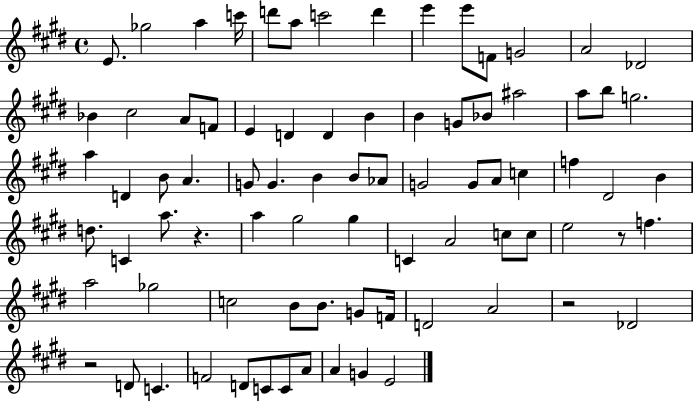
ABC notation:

X:1
T:
M:C
L:1/8
K:E
E3/2 _g4 a2 =c'/2 | =d' a =c'4 =d'2 | e'2 e' =F =G4 | A4 _D4 |
_B2 c4 A =F | E2 =D2 =D2 B2 | B2 =G _B ^a4 | a b =g6 |
a2 =D2 B A3 | =G =G3 B2 B _A | =G4 =G A =c2 | =f2 D4 B2 |
=d3/2 =C2 a3/2 z3 | a2 g4 g2 | =C2 A4 =c =c | e4 z =f3 |
a4 _g4 | =c4 B B3/2 =G =F/2 | =D4 A4 | z4 _D4 |
z4 =D =C3 | =F4 =D =C =C A | A2 =G2 E4 |]